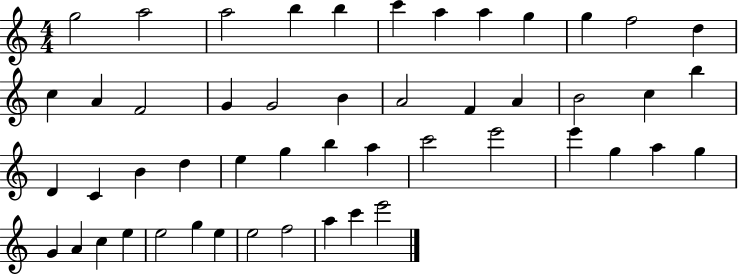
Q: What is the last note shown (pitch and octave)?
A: E6